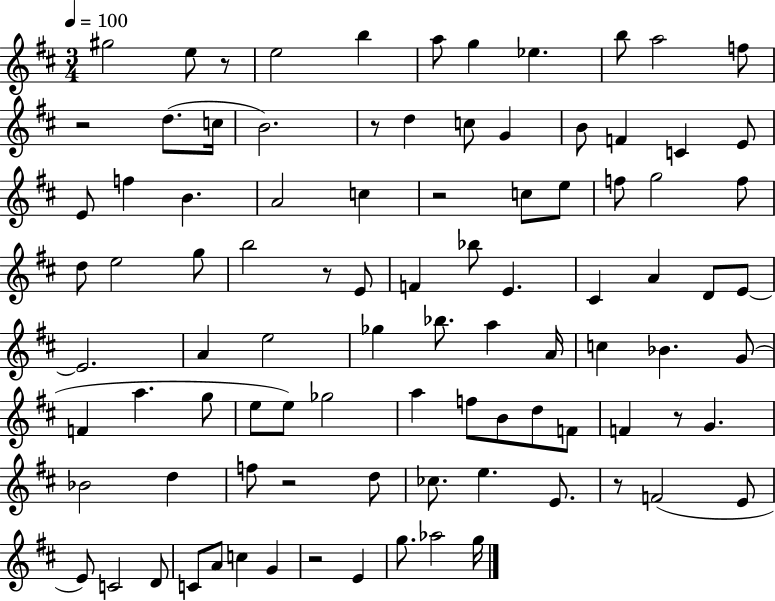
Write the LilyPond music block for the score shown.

{
  \clef treble
  \numericTimeSignature
  \time 3/4
  \key d \major
  \tempo 4 = 100
  gis''2 e''8 r8 | e''2 b''4 | a''8 g''4 ees''4. | b''8 a''2 f''8 | \break r2 d''8.( c''16 | b'2.) | r8 d''4 c''8 g'4 | b'8 f'4 c'4 e'8 | \break e'8 f''4 b'4. | a'2 c''4 | r2 c''8 e''8 | f''8 g''2 f''8 | \break d''8 e''2 g''8 | b''2 r8 e'8 | f'4 bes''8 e'4. | cis'4 a'4 d'8 e'8~ | \break e'2. | a'4 e''2 | ges''4 bes''8. a''4 a'16 | c''4 bes'4. g'8( | \break f'4 a''4. g''8 | e''8 e''8) ges''2 | a''4 f''8 b'8 d''8 f'8 | f'4 r8 g'4. | \break bes'2 d''4 | f''8 r2 d''8 | ces''8. e''4. e'8. | r8 f'2( e'8 | \break e'8) c'2 d'8 | c'8 a'8 c''4 g'4 | r2 e'4 | g''8. aes''2 g''16 | \break \bar "|."
}